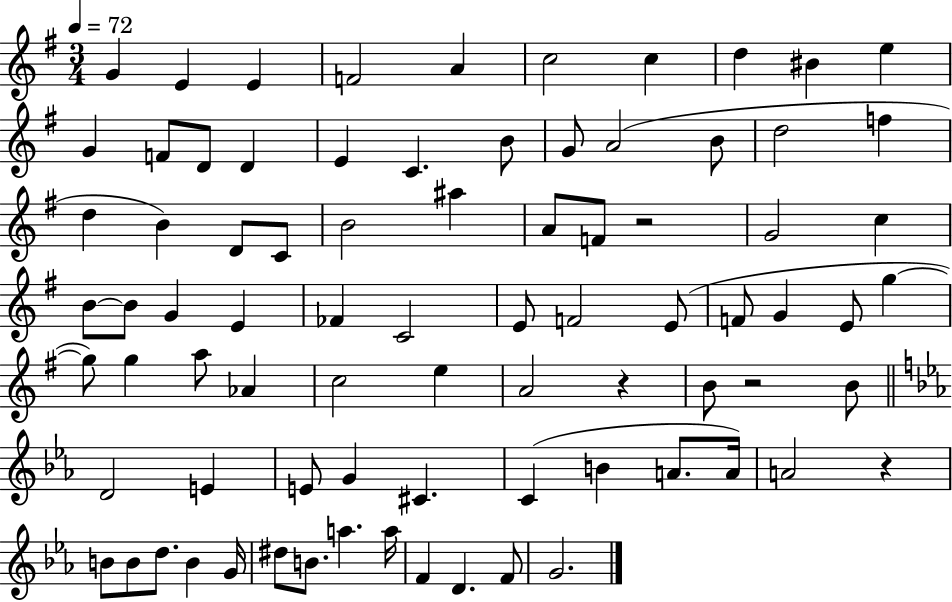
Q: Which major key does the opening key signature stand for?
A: G major